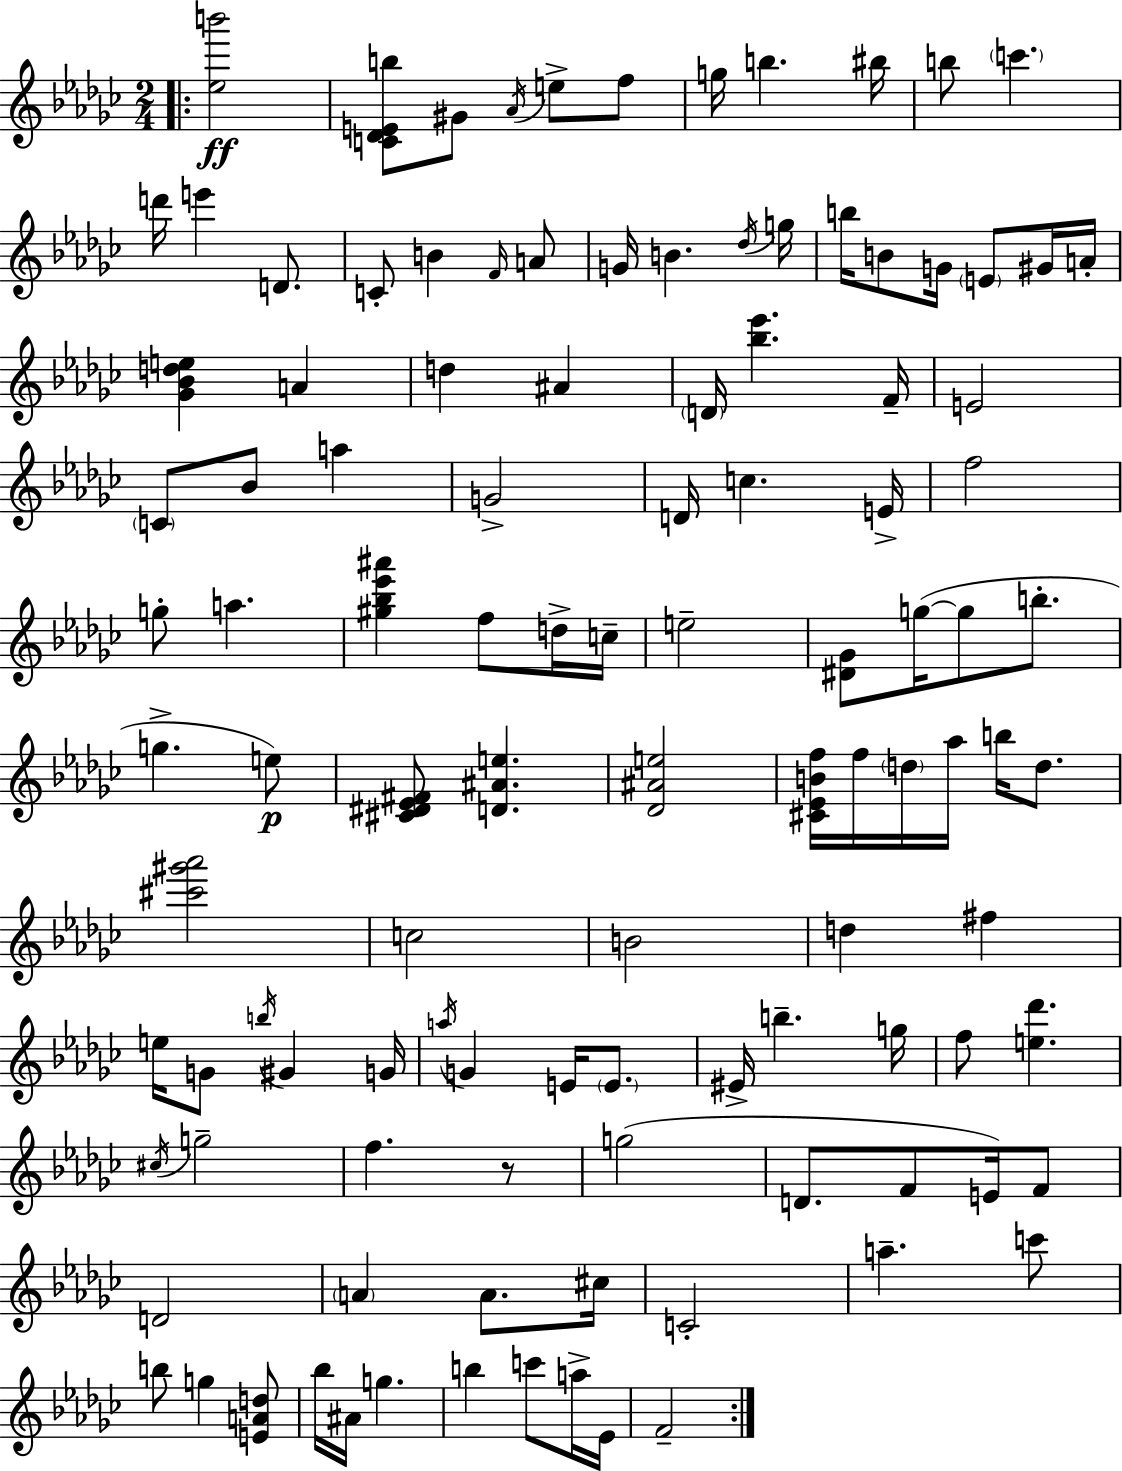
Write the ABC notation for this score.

X:1
T:
M:2/4
L:1/8
K:Ebm
|: !ff![e=b']4 | [=CD=E=b] ^G {/A/2} !accent!=e f | =g/2 =b3 ^b/2 | =b =c'3 |
=d'/2 =e'2 =D3/2 | .=C =B2 {F/2} =A | =G/2 =B3 {/d/2} =g/2 | =b/2 =B =G/2 =E ^G/2 .=A/2 |
[GB=d=e]2 =A2 | =d2 ^A2 | =D/2 [be']3 !tenuto!F/2 | =E4 |
=C B =a2 | !accent!=G4 | =D/2 =c3 !accent!=E/2 | f4 |
.=g =a3 | [^gbe'^a']2 f !accent!=d/2 !tenuto!=c/2 | !tenuto!=e4 | [^DG] (=g/2- =g .=b3/2 |
!accent!=g3 !p!=e) | [^C^DE^F] [=D^A=e]3 | [D^A=e]4 | [^CE=Bf]/2 f/2 =d/2 a/2 =b/2 =d3/2 |
[^c'^g'a']4 | =c4 | =B4 | =d2 ^f2 |
=e/2 =G {/=b/2} ^G2 =G/2 | {/=a/2} =G2 =E/2 =E3/2 | !accent!^E/2 !tenuto!=b3 =g/2 | f [=ed']3 |
{/^c/2} !tenuto!=g4 | f3 z | (=g4 | =D3/2 F =E/2) F |
=D4 | =A2 =A3/2 ^c/2 | .=C4 | !tenuto!=a3 =c' |
=b =g2 [=E=A=d] | b/2 ^A/2 =g3 | =b2 =c' !accent!=a/2 E/2 | !tenuto!F4 :|